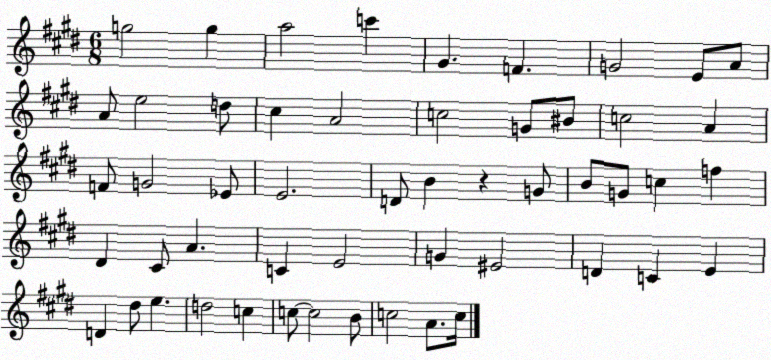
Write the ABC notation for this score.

X:1
T:
M:6/8
L:1/8
K:E
=g4 =g2 | a4 =c'2 | G3 =F3 | =G4 E A |
A e4 =d | c2 A4 | =c4 =G ^B | =c4 A2 |
=F =G4 _E | E6 | =D B2 z2 =G | B =G =c2 =f2 |
D2 C A3 | =C2 E4 | =G2 ^E4 | =D2 =C2 E2 |
=D2 ^d e3 | =d4 =c2 | =c- =c4 B | =c4 A3/2 =c/2 |]